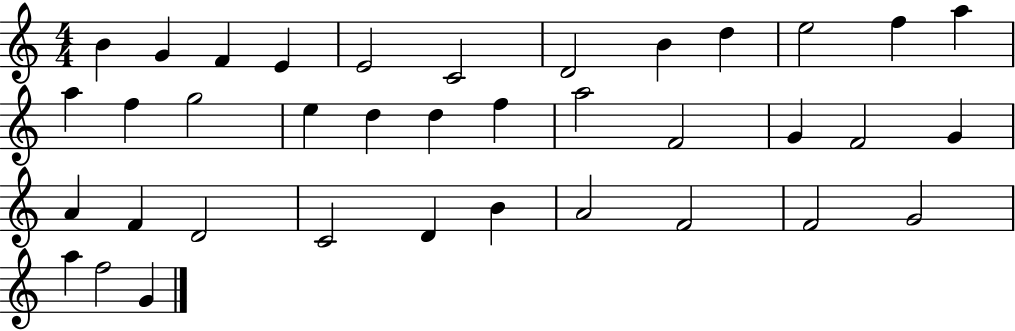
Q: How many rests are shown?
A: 0